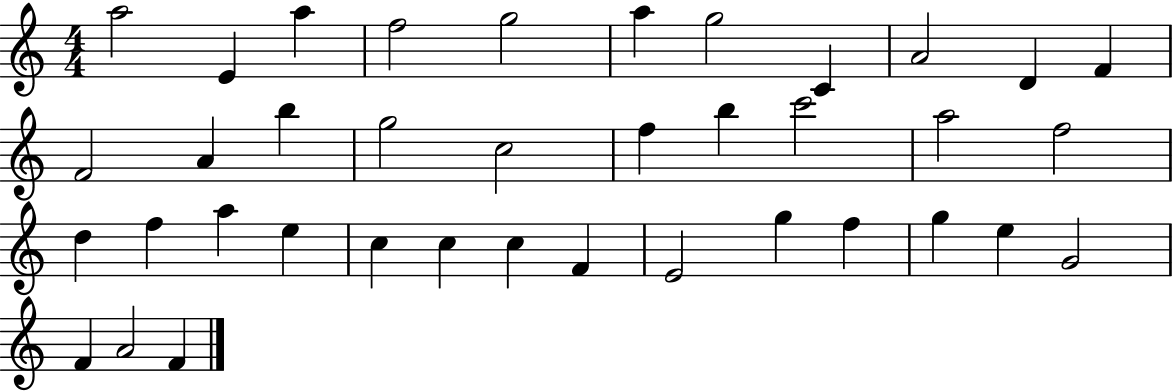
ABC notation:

X:1
T:
M:4/4
L:1/8
K:C
a4 E2 a2 | f4 g4 | a2 g4 C2 | A4 D2 F2 |
F4 A2 b2 | g4 c4 | f2 b2 c'4 | a4 f4 |
d2 f2 a2 e2 | c2 c2 c2 F2 | E4 g2 f2 | g2 e2 G4 |
F2 A4 F2 |]